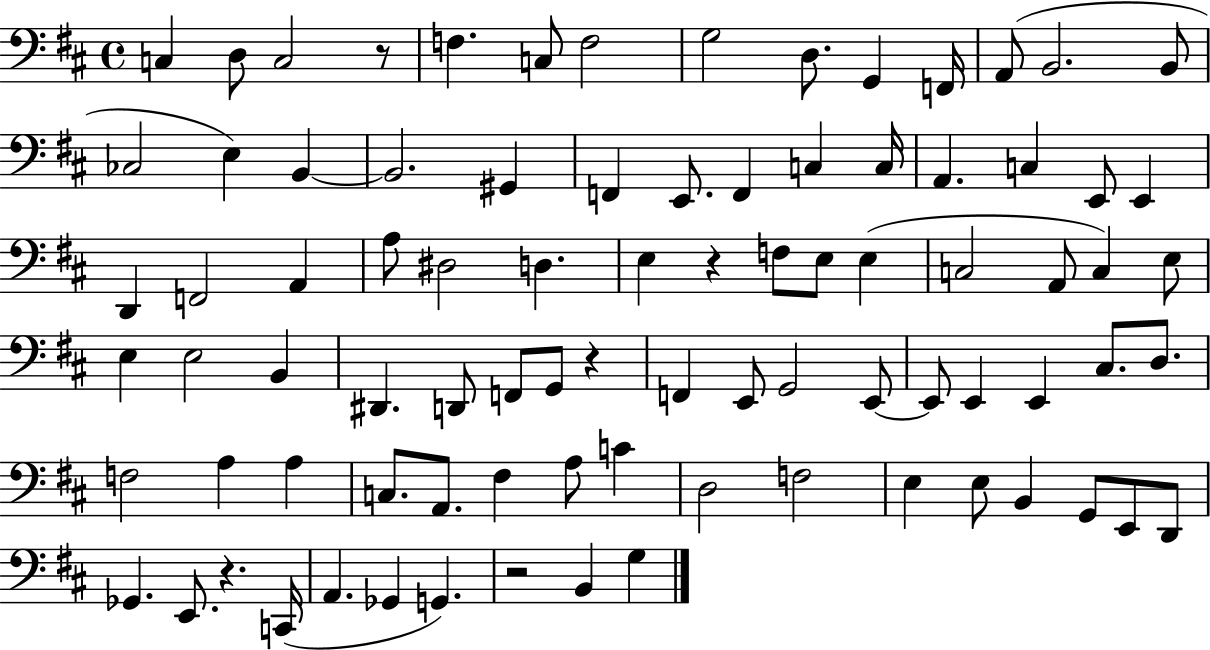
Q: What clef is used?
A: bass